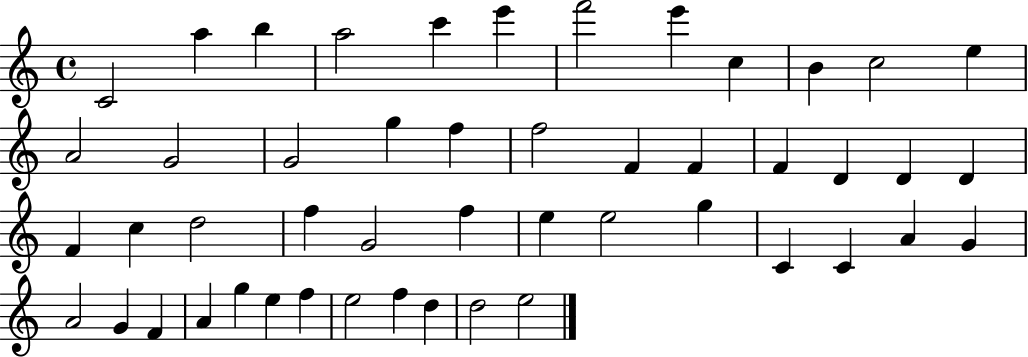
{
  \clef treble
  \time 4/4
  \defaultTimeSignature
  \key c \major
  c'2 a''4 b''4 | a''2 c'''4 e'''4 | f'''2 e'''4 c''4 | b'4 c''2 e''4 | \break a'2 g'2 | g'2 g''4 f''4 | f''2 f'4 f'4 | f'4 d'4 d'4 d'4 | \break f'4 c''4 d''2 | f''4 g'2 f''4 | e''4 e''2 g''4 | c'4 c'4 a'4 g'4 | \break a'2 g'4 f'4 | a'4 g''4 e''4 f''4 | e''2 f''4 d''4 | d''2 e''2 | \break \bar "|."
}